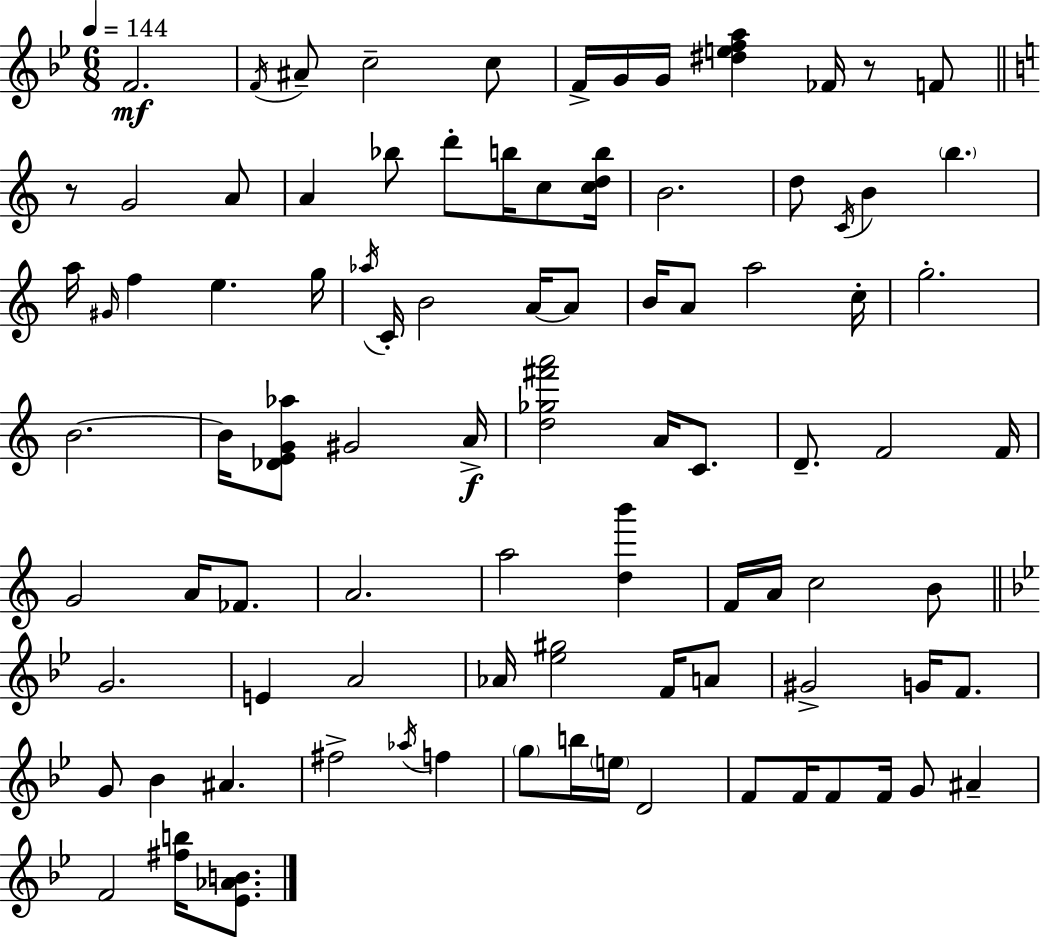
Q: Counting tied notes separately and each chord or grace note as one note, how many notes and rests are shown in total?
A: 91